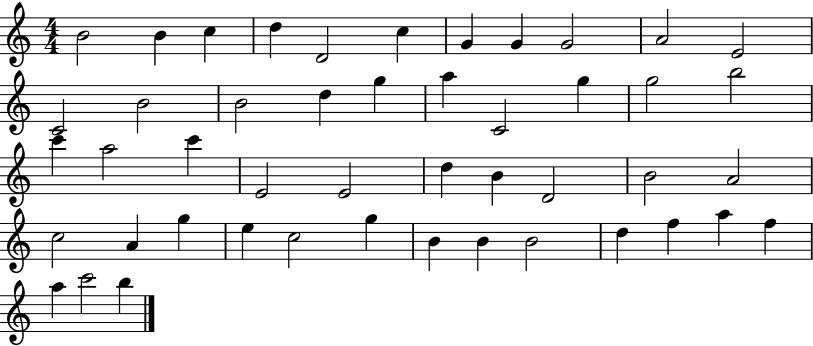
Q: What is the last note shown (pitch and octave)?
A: B5